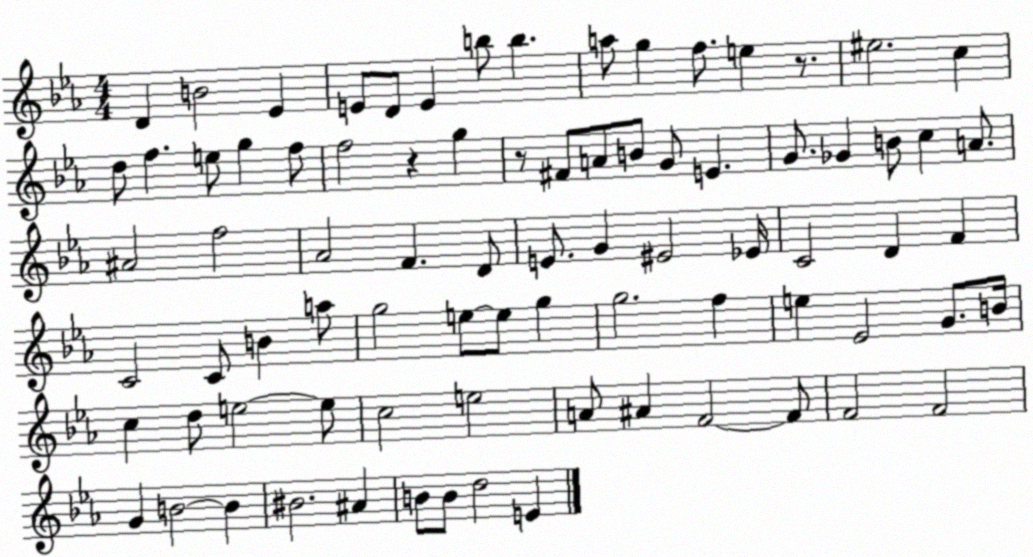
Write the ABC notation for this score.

X:1
T:
M:4/4
L:1/8
K:Eb
D2 =B4 E2 | =E D =E2 =b =b3 | =a g2 f3/2 =e2 z3/2 | ^e6 c2 |
d f3 =e g2 f | f4 z2 g2 | z ^F =A =B G =E3 | G3/2 _G2 =B c2 =A3/2 |
^A4 f4 | A4 F3 D | =E3/2 G2 ^E4 _E/2 | C4 D2 F2 |
C4 C =B2 =a | g4 =e- =e g2 | g6 f2 | =e2 _E4 G3/2 =B/2 |
c2 d =e4- =e | c4 =e4 | =A ^A2 F4- F | F4 F4 |
G2 =B4- =B2 | ^B6 ^A2 | =B =B d4 =E2 |]